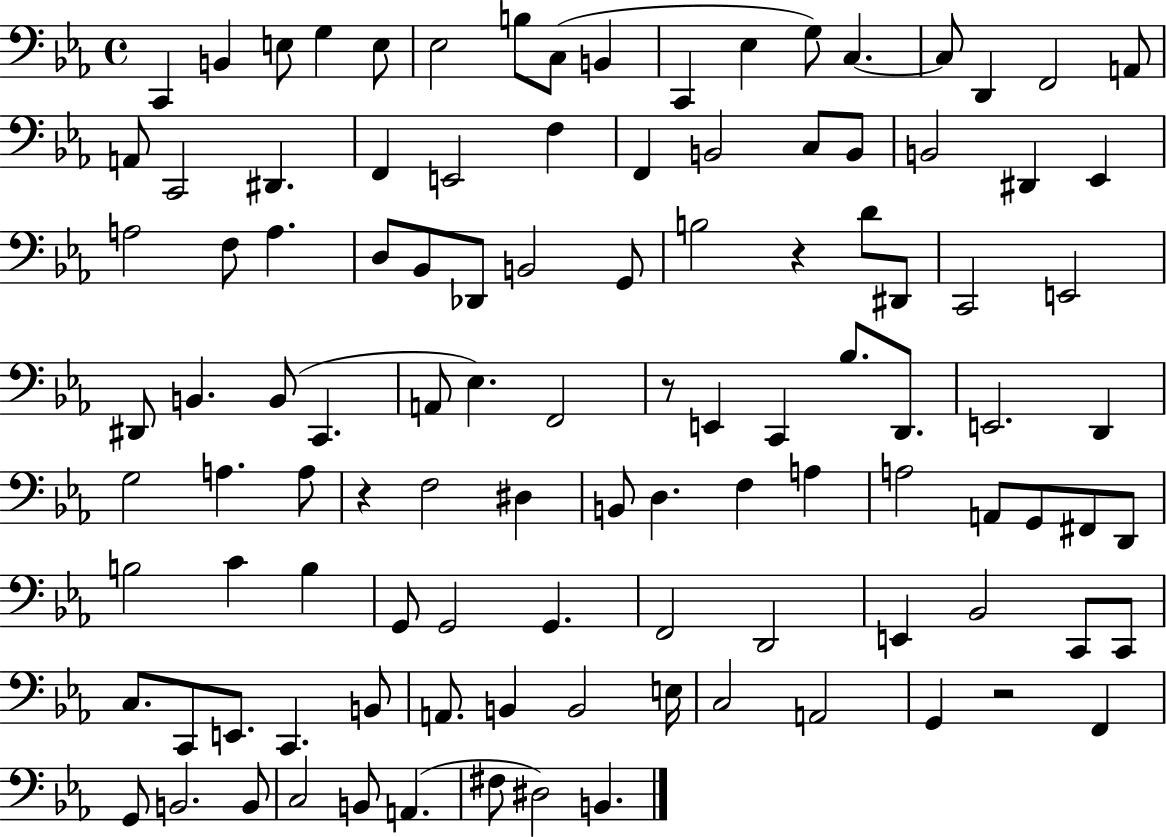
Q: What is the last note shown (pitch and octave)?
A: B2